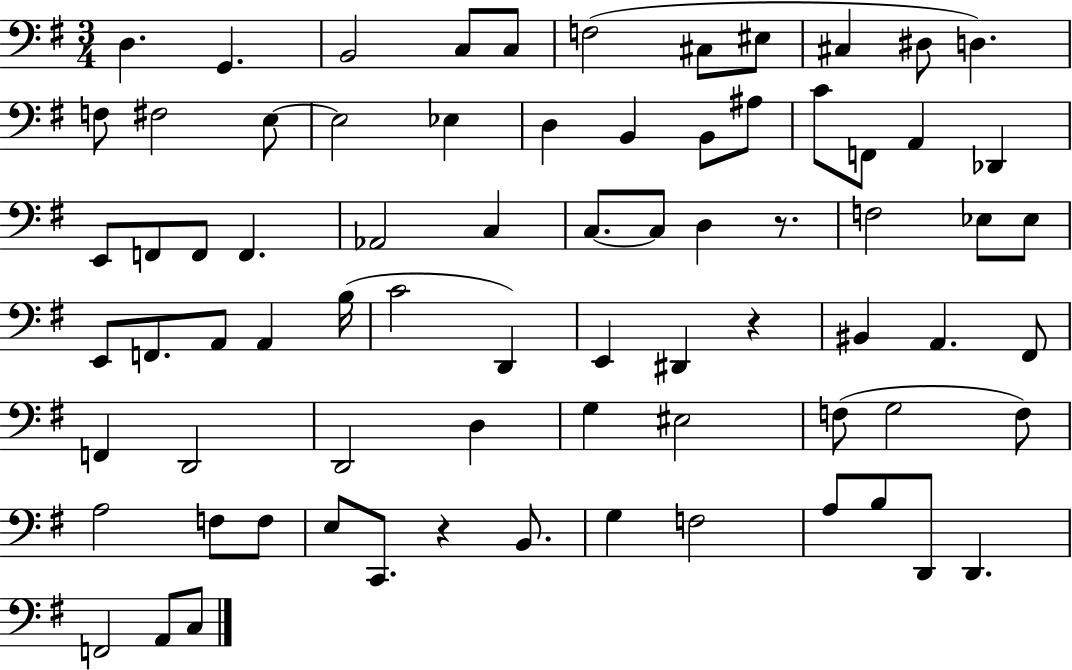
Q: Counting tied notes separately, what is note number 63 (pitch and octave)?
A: B2